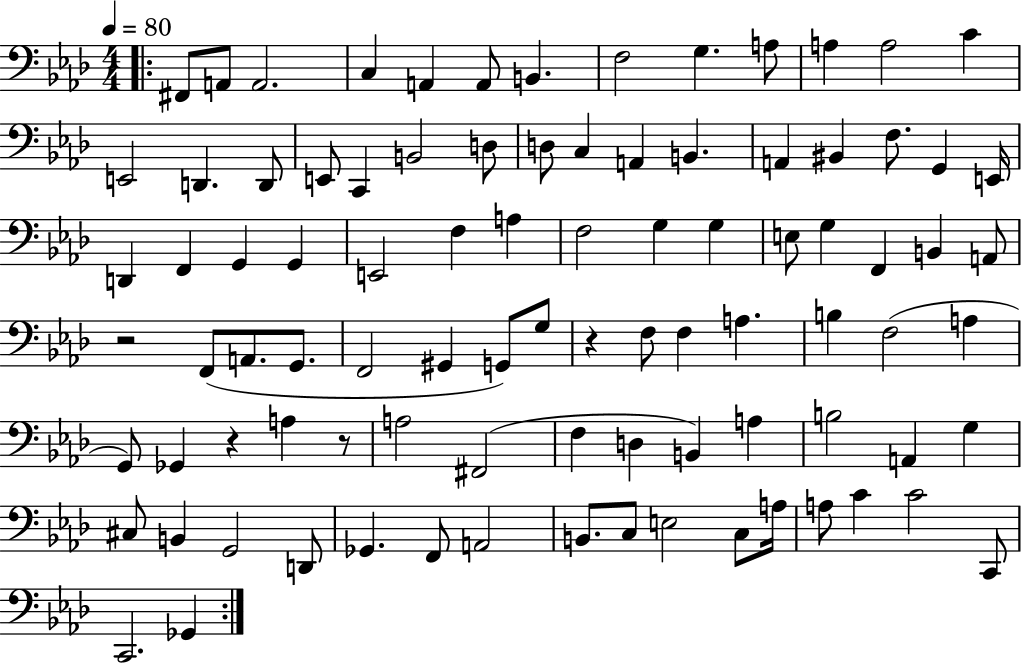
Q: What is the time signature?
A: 4/4